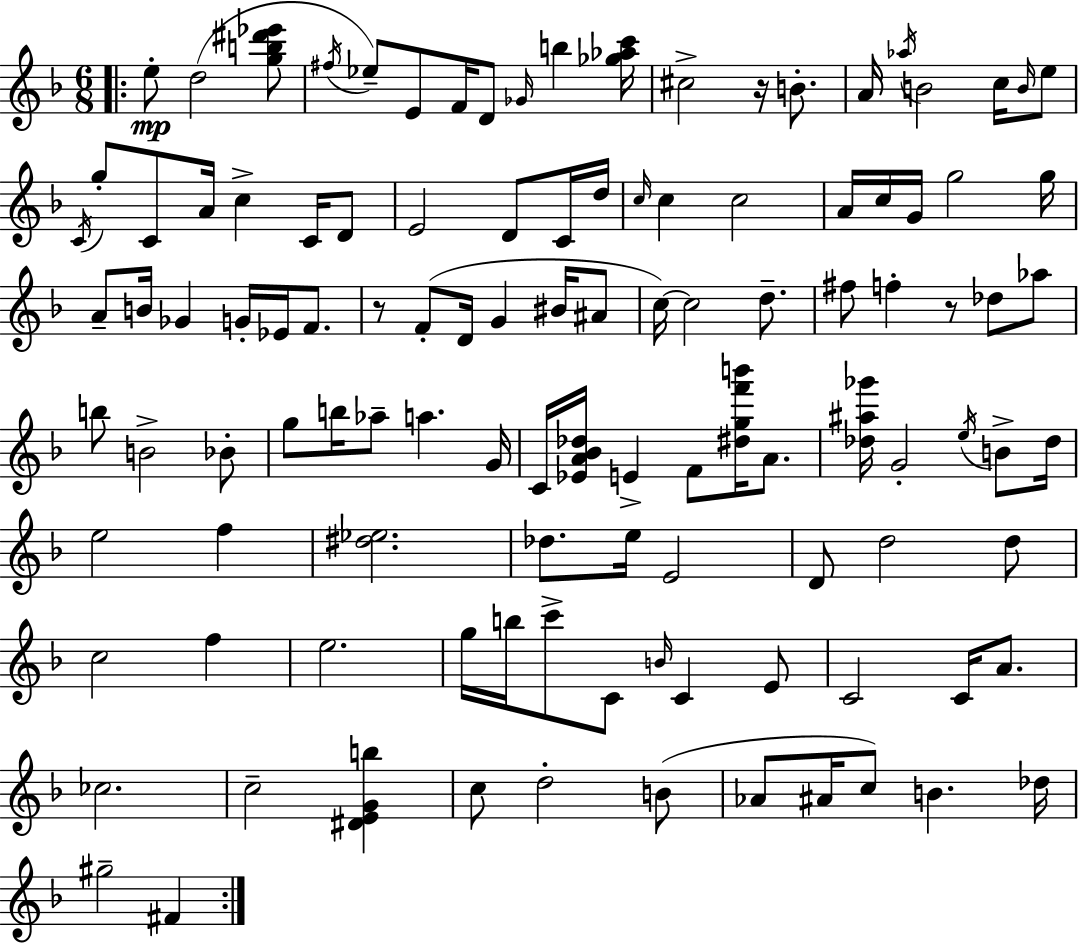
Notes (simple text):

E5/e D5/h [G5,B5,D#6,Eb6]/e {F#5/s} Eb5/e E4/e F4/s D4/e {Gb4/s} B5/q [Gb5,Ab5,C6]/s C#5/h R/s B4/e. A4/s {Ab5/s} B4/h C5/s {B4/s} E5/e {C4/s} G5/e C4/e A4/s C5/q C4/s D4/e E4/h D4/e C4/s D5/s {C5/s} C5/q C5/h A4/s C5/s G4/s G5/h G5/s A4/e B4/s Gb4/q G4/s Eb4/s F4/e. R/e F4/e D4/s G4/q B#4/s A#4/e C5/s C5/h D5/e. F#5/e F5/q R/e Db5/e Ab5/e B5/e B4/h Bb4/e G5/e B5/s Ab5/e A5/q. G4/s C4/s [Eb4,A4,Bb4,Db5]/s E4/q F4/e [D#5,G5,F6,B6]/s A4/e. [Db5,A#5,Gb6]/s G4/h {E5/s} B4/e Db5/s E5/h F5/q [D#5,Eb5]/h. Db5/e. E5/s E4/h D4/e D5/h D5/e C5/h F5/q E5/h. G5/s B5/s C6/e C4/e {B4/s} C4/q E4/e C4/h C4/s A4/e. Cb5/h. C5/h [D#4,E4,G4,B5]/q C5/e D5/h B4/e Ab4/e A#4/s C5/e B4/q. Db5/s G#5/h F#4/q